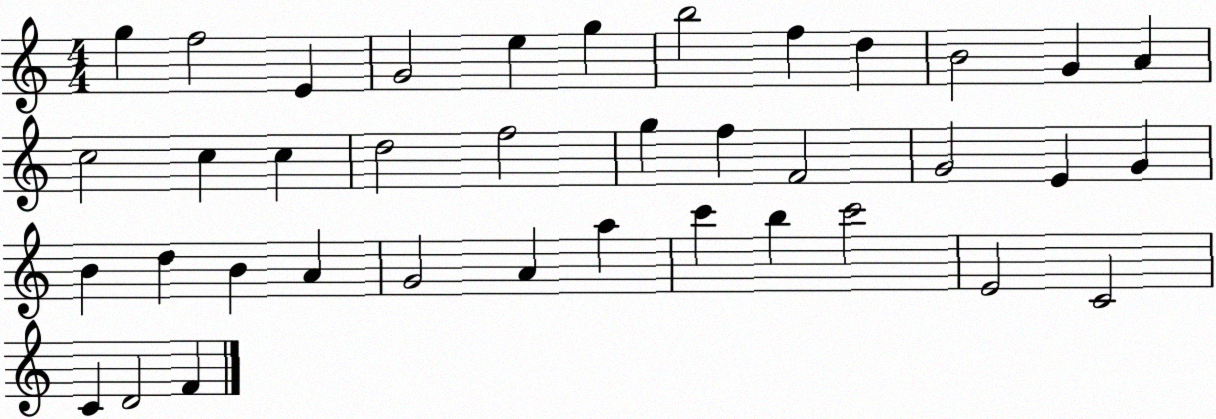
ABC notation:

X:1
T:
M:4/4
L:1/8
K:C
g2 f4 E2 | G4 e2 g2 | b4 f2 d2 | B4 G2 A2 |
c4 c2 c2 | d4 f4 | g2 f2 F4 | G4 E2 G2 |
B2 d2 B2 A2 | G4 A2 a2 | c'2 b2 c'4 | E4 C4 |
C2 D4 F2 |]